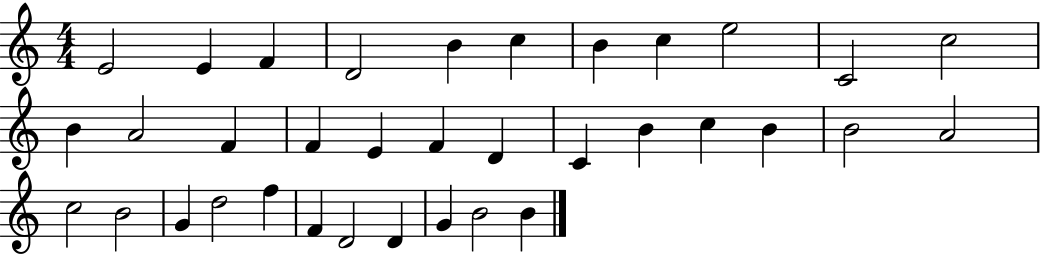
E4/h E4/q F4/q D4/h B4/q C5/q B4/q C5/q E5/h C4/h C5/h B4/q A4/h F4/q F4/q E4/q F4/q D4/q C4/q B4/q C5/q B4/q B4/h A4/h C5/h B4/h G4/q D5/h F5/q F4/q D4/h D4/q G4/q B4/h B4/q